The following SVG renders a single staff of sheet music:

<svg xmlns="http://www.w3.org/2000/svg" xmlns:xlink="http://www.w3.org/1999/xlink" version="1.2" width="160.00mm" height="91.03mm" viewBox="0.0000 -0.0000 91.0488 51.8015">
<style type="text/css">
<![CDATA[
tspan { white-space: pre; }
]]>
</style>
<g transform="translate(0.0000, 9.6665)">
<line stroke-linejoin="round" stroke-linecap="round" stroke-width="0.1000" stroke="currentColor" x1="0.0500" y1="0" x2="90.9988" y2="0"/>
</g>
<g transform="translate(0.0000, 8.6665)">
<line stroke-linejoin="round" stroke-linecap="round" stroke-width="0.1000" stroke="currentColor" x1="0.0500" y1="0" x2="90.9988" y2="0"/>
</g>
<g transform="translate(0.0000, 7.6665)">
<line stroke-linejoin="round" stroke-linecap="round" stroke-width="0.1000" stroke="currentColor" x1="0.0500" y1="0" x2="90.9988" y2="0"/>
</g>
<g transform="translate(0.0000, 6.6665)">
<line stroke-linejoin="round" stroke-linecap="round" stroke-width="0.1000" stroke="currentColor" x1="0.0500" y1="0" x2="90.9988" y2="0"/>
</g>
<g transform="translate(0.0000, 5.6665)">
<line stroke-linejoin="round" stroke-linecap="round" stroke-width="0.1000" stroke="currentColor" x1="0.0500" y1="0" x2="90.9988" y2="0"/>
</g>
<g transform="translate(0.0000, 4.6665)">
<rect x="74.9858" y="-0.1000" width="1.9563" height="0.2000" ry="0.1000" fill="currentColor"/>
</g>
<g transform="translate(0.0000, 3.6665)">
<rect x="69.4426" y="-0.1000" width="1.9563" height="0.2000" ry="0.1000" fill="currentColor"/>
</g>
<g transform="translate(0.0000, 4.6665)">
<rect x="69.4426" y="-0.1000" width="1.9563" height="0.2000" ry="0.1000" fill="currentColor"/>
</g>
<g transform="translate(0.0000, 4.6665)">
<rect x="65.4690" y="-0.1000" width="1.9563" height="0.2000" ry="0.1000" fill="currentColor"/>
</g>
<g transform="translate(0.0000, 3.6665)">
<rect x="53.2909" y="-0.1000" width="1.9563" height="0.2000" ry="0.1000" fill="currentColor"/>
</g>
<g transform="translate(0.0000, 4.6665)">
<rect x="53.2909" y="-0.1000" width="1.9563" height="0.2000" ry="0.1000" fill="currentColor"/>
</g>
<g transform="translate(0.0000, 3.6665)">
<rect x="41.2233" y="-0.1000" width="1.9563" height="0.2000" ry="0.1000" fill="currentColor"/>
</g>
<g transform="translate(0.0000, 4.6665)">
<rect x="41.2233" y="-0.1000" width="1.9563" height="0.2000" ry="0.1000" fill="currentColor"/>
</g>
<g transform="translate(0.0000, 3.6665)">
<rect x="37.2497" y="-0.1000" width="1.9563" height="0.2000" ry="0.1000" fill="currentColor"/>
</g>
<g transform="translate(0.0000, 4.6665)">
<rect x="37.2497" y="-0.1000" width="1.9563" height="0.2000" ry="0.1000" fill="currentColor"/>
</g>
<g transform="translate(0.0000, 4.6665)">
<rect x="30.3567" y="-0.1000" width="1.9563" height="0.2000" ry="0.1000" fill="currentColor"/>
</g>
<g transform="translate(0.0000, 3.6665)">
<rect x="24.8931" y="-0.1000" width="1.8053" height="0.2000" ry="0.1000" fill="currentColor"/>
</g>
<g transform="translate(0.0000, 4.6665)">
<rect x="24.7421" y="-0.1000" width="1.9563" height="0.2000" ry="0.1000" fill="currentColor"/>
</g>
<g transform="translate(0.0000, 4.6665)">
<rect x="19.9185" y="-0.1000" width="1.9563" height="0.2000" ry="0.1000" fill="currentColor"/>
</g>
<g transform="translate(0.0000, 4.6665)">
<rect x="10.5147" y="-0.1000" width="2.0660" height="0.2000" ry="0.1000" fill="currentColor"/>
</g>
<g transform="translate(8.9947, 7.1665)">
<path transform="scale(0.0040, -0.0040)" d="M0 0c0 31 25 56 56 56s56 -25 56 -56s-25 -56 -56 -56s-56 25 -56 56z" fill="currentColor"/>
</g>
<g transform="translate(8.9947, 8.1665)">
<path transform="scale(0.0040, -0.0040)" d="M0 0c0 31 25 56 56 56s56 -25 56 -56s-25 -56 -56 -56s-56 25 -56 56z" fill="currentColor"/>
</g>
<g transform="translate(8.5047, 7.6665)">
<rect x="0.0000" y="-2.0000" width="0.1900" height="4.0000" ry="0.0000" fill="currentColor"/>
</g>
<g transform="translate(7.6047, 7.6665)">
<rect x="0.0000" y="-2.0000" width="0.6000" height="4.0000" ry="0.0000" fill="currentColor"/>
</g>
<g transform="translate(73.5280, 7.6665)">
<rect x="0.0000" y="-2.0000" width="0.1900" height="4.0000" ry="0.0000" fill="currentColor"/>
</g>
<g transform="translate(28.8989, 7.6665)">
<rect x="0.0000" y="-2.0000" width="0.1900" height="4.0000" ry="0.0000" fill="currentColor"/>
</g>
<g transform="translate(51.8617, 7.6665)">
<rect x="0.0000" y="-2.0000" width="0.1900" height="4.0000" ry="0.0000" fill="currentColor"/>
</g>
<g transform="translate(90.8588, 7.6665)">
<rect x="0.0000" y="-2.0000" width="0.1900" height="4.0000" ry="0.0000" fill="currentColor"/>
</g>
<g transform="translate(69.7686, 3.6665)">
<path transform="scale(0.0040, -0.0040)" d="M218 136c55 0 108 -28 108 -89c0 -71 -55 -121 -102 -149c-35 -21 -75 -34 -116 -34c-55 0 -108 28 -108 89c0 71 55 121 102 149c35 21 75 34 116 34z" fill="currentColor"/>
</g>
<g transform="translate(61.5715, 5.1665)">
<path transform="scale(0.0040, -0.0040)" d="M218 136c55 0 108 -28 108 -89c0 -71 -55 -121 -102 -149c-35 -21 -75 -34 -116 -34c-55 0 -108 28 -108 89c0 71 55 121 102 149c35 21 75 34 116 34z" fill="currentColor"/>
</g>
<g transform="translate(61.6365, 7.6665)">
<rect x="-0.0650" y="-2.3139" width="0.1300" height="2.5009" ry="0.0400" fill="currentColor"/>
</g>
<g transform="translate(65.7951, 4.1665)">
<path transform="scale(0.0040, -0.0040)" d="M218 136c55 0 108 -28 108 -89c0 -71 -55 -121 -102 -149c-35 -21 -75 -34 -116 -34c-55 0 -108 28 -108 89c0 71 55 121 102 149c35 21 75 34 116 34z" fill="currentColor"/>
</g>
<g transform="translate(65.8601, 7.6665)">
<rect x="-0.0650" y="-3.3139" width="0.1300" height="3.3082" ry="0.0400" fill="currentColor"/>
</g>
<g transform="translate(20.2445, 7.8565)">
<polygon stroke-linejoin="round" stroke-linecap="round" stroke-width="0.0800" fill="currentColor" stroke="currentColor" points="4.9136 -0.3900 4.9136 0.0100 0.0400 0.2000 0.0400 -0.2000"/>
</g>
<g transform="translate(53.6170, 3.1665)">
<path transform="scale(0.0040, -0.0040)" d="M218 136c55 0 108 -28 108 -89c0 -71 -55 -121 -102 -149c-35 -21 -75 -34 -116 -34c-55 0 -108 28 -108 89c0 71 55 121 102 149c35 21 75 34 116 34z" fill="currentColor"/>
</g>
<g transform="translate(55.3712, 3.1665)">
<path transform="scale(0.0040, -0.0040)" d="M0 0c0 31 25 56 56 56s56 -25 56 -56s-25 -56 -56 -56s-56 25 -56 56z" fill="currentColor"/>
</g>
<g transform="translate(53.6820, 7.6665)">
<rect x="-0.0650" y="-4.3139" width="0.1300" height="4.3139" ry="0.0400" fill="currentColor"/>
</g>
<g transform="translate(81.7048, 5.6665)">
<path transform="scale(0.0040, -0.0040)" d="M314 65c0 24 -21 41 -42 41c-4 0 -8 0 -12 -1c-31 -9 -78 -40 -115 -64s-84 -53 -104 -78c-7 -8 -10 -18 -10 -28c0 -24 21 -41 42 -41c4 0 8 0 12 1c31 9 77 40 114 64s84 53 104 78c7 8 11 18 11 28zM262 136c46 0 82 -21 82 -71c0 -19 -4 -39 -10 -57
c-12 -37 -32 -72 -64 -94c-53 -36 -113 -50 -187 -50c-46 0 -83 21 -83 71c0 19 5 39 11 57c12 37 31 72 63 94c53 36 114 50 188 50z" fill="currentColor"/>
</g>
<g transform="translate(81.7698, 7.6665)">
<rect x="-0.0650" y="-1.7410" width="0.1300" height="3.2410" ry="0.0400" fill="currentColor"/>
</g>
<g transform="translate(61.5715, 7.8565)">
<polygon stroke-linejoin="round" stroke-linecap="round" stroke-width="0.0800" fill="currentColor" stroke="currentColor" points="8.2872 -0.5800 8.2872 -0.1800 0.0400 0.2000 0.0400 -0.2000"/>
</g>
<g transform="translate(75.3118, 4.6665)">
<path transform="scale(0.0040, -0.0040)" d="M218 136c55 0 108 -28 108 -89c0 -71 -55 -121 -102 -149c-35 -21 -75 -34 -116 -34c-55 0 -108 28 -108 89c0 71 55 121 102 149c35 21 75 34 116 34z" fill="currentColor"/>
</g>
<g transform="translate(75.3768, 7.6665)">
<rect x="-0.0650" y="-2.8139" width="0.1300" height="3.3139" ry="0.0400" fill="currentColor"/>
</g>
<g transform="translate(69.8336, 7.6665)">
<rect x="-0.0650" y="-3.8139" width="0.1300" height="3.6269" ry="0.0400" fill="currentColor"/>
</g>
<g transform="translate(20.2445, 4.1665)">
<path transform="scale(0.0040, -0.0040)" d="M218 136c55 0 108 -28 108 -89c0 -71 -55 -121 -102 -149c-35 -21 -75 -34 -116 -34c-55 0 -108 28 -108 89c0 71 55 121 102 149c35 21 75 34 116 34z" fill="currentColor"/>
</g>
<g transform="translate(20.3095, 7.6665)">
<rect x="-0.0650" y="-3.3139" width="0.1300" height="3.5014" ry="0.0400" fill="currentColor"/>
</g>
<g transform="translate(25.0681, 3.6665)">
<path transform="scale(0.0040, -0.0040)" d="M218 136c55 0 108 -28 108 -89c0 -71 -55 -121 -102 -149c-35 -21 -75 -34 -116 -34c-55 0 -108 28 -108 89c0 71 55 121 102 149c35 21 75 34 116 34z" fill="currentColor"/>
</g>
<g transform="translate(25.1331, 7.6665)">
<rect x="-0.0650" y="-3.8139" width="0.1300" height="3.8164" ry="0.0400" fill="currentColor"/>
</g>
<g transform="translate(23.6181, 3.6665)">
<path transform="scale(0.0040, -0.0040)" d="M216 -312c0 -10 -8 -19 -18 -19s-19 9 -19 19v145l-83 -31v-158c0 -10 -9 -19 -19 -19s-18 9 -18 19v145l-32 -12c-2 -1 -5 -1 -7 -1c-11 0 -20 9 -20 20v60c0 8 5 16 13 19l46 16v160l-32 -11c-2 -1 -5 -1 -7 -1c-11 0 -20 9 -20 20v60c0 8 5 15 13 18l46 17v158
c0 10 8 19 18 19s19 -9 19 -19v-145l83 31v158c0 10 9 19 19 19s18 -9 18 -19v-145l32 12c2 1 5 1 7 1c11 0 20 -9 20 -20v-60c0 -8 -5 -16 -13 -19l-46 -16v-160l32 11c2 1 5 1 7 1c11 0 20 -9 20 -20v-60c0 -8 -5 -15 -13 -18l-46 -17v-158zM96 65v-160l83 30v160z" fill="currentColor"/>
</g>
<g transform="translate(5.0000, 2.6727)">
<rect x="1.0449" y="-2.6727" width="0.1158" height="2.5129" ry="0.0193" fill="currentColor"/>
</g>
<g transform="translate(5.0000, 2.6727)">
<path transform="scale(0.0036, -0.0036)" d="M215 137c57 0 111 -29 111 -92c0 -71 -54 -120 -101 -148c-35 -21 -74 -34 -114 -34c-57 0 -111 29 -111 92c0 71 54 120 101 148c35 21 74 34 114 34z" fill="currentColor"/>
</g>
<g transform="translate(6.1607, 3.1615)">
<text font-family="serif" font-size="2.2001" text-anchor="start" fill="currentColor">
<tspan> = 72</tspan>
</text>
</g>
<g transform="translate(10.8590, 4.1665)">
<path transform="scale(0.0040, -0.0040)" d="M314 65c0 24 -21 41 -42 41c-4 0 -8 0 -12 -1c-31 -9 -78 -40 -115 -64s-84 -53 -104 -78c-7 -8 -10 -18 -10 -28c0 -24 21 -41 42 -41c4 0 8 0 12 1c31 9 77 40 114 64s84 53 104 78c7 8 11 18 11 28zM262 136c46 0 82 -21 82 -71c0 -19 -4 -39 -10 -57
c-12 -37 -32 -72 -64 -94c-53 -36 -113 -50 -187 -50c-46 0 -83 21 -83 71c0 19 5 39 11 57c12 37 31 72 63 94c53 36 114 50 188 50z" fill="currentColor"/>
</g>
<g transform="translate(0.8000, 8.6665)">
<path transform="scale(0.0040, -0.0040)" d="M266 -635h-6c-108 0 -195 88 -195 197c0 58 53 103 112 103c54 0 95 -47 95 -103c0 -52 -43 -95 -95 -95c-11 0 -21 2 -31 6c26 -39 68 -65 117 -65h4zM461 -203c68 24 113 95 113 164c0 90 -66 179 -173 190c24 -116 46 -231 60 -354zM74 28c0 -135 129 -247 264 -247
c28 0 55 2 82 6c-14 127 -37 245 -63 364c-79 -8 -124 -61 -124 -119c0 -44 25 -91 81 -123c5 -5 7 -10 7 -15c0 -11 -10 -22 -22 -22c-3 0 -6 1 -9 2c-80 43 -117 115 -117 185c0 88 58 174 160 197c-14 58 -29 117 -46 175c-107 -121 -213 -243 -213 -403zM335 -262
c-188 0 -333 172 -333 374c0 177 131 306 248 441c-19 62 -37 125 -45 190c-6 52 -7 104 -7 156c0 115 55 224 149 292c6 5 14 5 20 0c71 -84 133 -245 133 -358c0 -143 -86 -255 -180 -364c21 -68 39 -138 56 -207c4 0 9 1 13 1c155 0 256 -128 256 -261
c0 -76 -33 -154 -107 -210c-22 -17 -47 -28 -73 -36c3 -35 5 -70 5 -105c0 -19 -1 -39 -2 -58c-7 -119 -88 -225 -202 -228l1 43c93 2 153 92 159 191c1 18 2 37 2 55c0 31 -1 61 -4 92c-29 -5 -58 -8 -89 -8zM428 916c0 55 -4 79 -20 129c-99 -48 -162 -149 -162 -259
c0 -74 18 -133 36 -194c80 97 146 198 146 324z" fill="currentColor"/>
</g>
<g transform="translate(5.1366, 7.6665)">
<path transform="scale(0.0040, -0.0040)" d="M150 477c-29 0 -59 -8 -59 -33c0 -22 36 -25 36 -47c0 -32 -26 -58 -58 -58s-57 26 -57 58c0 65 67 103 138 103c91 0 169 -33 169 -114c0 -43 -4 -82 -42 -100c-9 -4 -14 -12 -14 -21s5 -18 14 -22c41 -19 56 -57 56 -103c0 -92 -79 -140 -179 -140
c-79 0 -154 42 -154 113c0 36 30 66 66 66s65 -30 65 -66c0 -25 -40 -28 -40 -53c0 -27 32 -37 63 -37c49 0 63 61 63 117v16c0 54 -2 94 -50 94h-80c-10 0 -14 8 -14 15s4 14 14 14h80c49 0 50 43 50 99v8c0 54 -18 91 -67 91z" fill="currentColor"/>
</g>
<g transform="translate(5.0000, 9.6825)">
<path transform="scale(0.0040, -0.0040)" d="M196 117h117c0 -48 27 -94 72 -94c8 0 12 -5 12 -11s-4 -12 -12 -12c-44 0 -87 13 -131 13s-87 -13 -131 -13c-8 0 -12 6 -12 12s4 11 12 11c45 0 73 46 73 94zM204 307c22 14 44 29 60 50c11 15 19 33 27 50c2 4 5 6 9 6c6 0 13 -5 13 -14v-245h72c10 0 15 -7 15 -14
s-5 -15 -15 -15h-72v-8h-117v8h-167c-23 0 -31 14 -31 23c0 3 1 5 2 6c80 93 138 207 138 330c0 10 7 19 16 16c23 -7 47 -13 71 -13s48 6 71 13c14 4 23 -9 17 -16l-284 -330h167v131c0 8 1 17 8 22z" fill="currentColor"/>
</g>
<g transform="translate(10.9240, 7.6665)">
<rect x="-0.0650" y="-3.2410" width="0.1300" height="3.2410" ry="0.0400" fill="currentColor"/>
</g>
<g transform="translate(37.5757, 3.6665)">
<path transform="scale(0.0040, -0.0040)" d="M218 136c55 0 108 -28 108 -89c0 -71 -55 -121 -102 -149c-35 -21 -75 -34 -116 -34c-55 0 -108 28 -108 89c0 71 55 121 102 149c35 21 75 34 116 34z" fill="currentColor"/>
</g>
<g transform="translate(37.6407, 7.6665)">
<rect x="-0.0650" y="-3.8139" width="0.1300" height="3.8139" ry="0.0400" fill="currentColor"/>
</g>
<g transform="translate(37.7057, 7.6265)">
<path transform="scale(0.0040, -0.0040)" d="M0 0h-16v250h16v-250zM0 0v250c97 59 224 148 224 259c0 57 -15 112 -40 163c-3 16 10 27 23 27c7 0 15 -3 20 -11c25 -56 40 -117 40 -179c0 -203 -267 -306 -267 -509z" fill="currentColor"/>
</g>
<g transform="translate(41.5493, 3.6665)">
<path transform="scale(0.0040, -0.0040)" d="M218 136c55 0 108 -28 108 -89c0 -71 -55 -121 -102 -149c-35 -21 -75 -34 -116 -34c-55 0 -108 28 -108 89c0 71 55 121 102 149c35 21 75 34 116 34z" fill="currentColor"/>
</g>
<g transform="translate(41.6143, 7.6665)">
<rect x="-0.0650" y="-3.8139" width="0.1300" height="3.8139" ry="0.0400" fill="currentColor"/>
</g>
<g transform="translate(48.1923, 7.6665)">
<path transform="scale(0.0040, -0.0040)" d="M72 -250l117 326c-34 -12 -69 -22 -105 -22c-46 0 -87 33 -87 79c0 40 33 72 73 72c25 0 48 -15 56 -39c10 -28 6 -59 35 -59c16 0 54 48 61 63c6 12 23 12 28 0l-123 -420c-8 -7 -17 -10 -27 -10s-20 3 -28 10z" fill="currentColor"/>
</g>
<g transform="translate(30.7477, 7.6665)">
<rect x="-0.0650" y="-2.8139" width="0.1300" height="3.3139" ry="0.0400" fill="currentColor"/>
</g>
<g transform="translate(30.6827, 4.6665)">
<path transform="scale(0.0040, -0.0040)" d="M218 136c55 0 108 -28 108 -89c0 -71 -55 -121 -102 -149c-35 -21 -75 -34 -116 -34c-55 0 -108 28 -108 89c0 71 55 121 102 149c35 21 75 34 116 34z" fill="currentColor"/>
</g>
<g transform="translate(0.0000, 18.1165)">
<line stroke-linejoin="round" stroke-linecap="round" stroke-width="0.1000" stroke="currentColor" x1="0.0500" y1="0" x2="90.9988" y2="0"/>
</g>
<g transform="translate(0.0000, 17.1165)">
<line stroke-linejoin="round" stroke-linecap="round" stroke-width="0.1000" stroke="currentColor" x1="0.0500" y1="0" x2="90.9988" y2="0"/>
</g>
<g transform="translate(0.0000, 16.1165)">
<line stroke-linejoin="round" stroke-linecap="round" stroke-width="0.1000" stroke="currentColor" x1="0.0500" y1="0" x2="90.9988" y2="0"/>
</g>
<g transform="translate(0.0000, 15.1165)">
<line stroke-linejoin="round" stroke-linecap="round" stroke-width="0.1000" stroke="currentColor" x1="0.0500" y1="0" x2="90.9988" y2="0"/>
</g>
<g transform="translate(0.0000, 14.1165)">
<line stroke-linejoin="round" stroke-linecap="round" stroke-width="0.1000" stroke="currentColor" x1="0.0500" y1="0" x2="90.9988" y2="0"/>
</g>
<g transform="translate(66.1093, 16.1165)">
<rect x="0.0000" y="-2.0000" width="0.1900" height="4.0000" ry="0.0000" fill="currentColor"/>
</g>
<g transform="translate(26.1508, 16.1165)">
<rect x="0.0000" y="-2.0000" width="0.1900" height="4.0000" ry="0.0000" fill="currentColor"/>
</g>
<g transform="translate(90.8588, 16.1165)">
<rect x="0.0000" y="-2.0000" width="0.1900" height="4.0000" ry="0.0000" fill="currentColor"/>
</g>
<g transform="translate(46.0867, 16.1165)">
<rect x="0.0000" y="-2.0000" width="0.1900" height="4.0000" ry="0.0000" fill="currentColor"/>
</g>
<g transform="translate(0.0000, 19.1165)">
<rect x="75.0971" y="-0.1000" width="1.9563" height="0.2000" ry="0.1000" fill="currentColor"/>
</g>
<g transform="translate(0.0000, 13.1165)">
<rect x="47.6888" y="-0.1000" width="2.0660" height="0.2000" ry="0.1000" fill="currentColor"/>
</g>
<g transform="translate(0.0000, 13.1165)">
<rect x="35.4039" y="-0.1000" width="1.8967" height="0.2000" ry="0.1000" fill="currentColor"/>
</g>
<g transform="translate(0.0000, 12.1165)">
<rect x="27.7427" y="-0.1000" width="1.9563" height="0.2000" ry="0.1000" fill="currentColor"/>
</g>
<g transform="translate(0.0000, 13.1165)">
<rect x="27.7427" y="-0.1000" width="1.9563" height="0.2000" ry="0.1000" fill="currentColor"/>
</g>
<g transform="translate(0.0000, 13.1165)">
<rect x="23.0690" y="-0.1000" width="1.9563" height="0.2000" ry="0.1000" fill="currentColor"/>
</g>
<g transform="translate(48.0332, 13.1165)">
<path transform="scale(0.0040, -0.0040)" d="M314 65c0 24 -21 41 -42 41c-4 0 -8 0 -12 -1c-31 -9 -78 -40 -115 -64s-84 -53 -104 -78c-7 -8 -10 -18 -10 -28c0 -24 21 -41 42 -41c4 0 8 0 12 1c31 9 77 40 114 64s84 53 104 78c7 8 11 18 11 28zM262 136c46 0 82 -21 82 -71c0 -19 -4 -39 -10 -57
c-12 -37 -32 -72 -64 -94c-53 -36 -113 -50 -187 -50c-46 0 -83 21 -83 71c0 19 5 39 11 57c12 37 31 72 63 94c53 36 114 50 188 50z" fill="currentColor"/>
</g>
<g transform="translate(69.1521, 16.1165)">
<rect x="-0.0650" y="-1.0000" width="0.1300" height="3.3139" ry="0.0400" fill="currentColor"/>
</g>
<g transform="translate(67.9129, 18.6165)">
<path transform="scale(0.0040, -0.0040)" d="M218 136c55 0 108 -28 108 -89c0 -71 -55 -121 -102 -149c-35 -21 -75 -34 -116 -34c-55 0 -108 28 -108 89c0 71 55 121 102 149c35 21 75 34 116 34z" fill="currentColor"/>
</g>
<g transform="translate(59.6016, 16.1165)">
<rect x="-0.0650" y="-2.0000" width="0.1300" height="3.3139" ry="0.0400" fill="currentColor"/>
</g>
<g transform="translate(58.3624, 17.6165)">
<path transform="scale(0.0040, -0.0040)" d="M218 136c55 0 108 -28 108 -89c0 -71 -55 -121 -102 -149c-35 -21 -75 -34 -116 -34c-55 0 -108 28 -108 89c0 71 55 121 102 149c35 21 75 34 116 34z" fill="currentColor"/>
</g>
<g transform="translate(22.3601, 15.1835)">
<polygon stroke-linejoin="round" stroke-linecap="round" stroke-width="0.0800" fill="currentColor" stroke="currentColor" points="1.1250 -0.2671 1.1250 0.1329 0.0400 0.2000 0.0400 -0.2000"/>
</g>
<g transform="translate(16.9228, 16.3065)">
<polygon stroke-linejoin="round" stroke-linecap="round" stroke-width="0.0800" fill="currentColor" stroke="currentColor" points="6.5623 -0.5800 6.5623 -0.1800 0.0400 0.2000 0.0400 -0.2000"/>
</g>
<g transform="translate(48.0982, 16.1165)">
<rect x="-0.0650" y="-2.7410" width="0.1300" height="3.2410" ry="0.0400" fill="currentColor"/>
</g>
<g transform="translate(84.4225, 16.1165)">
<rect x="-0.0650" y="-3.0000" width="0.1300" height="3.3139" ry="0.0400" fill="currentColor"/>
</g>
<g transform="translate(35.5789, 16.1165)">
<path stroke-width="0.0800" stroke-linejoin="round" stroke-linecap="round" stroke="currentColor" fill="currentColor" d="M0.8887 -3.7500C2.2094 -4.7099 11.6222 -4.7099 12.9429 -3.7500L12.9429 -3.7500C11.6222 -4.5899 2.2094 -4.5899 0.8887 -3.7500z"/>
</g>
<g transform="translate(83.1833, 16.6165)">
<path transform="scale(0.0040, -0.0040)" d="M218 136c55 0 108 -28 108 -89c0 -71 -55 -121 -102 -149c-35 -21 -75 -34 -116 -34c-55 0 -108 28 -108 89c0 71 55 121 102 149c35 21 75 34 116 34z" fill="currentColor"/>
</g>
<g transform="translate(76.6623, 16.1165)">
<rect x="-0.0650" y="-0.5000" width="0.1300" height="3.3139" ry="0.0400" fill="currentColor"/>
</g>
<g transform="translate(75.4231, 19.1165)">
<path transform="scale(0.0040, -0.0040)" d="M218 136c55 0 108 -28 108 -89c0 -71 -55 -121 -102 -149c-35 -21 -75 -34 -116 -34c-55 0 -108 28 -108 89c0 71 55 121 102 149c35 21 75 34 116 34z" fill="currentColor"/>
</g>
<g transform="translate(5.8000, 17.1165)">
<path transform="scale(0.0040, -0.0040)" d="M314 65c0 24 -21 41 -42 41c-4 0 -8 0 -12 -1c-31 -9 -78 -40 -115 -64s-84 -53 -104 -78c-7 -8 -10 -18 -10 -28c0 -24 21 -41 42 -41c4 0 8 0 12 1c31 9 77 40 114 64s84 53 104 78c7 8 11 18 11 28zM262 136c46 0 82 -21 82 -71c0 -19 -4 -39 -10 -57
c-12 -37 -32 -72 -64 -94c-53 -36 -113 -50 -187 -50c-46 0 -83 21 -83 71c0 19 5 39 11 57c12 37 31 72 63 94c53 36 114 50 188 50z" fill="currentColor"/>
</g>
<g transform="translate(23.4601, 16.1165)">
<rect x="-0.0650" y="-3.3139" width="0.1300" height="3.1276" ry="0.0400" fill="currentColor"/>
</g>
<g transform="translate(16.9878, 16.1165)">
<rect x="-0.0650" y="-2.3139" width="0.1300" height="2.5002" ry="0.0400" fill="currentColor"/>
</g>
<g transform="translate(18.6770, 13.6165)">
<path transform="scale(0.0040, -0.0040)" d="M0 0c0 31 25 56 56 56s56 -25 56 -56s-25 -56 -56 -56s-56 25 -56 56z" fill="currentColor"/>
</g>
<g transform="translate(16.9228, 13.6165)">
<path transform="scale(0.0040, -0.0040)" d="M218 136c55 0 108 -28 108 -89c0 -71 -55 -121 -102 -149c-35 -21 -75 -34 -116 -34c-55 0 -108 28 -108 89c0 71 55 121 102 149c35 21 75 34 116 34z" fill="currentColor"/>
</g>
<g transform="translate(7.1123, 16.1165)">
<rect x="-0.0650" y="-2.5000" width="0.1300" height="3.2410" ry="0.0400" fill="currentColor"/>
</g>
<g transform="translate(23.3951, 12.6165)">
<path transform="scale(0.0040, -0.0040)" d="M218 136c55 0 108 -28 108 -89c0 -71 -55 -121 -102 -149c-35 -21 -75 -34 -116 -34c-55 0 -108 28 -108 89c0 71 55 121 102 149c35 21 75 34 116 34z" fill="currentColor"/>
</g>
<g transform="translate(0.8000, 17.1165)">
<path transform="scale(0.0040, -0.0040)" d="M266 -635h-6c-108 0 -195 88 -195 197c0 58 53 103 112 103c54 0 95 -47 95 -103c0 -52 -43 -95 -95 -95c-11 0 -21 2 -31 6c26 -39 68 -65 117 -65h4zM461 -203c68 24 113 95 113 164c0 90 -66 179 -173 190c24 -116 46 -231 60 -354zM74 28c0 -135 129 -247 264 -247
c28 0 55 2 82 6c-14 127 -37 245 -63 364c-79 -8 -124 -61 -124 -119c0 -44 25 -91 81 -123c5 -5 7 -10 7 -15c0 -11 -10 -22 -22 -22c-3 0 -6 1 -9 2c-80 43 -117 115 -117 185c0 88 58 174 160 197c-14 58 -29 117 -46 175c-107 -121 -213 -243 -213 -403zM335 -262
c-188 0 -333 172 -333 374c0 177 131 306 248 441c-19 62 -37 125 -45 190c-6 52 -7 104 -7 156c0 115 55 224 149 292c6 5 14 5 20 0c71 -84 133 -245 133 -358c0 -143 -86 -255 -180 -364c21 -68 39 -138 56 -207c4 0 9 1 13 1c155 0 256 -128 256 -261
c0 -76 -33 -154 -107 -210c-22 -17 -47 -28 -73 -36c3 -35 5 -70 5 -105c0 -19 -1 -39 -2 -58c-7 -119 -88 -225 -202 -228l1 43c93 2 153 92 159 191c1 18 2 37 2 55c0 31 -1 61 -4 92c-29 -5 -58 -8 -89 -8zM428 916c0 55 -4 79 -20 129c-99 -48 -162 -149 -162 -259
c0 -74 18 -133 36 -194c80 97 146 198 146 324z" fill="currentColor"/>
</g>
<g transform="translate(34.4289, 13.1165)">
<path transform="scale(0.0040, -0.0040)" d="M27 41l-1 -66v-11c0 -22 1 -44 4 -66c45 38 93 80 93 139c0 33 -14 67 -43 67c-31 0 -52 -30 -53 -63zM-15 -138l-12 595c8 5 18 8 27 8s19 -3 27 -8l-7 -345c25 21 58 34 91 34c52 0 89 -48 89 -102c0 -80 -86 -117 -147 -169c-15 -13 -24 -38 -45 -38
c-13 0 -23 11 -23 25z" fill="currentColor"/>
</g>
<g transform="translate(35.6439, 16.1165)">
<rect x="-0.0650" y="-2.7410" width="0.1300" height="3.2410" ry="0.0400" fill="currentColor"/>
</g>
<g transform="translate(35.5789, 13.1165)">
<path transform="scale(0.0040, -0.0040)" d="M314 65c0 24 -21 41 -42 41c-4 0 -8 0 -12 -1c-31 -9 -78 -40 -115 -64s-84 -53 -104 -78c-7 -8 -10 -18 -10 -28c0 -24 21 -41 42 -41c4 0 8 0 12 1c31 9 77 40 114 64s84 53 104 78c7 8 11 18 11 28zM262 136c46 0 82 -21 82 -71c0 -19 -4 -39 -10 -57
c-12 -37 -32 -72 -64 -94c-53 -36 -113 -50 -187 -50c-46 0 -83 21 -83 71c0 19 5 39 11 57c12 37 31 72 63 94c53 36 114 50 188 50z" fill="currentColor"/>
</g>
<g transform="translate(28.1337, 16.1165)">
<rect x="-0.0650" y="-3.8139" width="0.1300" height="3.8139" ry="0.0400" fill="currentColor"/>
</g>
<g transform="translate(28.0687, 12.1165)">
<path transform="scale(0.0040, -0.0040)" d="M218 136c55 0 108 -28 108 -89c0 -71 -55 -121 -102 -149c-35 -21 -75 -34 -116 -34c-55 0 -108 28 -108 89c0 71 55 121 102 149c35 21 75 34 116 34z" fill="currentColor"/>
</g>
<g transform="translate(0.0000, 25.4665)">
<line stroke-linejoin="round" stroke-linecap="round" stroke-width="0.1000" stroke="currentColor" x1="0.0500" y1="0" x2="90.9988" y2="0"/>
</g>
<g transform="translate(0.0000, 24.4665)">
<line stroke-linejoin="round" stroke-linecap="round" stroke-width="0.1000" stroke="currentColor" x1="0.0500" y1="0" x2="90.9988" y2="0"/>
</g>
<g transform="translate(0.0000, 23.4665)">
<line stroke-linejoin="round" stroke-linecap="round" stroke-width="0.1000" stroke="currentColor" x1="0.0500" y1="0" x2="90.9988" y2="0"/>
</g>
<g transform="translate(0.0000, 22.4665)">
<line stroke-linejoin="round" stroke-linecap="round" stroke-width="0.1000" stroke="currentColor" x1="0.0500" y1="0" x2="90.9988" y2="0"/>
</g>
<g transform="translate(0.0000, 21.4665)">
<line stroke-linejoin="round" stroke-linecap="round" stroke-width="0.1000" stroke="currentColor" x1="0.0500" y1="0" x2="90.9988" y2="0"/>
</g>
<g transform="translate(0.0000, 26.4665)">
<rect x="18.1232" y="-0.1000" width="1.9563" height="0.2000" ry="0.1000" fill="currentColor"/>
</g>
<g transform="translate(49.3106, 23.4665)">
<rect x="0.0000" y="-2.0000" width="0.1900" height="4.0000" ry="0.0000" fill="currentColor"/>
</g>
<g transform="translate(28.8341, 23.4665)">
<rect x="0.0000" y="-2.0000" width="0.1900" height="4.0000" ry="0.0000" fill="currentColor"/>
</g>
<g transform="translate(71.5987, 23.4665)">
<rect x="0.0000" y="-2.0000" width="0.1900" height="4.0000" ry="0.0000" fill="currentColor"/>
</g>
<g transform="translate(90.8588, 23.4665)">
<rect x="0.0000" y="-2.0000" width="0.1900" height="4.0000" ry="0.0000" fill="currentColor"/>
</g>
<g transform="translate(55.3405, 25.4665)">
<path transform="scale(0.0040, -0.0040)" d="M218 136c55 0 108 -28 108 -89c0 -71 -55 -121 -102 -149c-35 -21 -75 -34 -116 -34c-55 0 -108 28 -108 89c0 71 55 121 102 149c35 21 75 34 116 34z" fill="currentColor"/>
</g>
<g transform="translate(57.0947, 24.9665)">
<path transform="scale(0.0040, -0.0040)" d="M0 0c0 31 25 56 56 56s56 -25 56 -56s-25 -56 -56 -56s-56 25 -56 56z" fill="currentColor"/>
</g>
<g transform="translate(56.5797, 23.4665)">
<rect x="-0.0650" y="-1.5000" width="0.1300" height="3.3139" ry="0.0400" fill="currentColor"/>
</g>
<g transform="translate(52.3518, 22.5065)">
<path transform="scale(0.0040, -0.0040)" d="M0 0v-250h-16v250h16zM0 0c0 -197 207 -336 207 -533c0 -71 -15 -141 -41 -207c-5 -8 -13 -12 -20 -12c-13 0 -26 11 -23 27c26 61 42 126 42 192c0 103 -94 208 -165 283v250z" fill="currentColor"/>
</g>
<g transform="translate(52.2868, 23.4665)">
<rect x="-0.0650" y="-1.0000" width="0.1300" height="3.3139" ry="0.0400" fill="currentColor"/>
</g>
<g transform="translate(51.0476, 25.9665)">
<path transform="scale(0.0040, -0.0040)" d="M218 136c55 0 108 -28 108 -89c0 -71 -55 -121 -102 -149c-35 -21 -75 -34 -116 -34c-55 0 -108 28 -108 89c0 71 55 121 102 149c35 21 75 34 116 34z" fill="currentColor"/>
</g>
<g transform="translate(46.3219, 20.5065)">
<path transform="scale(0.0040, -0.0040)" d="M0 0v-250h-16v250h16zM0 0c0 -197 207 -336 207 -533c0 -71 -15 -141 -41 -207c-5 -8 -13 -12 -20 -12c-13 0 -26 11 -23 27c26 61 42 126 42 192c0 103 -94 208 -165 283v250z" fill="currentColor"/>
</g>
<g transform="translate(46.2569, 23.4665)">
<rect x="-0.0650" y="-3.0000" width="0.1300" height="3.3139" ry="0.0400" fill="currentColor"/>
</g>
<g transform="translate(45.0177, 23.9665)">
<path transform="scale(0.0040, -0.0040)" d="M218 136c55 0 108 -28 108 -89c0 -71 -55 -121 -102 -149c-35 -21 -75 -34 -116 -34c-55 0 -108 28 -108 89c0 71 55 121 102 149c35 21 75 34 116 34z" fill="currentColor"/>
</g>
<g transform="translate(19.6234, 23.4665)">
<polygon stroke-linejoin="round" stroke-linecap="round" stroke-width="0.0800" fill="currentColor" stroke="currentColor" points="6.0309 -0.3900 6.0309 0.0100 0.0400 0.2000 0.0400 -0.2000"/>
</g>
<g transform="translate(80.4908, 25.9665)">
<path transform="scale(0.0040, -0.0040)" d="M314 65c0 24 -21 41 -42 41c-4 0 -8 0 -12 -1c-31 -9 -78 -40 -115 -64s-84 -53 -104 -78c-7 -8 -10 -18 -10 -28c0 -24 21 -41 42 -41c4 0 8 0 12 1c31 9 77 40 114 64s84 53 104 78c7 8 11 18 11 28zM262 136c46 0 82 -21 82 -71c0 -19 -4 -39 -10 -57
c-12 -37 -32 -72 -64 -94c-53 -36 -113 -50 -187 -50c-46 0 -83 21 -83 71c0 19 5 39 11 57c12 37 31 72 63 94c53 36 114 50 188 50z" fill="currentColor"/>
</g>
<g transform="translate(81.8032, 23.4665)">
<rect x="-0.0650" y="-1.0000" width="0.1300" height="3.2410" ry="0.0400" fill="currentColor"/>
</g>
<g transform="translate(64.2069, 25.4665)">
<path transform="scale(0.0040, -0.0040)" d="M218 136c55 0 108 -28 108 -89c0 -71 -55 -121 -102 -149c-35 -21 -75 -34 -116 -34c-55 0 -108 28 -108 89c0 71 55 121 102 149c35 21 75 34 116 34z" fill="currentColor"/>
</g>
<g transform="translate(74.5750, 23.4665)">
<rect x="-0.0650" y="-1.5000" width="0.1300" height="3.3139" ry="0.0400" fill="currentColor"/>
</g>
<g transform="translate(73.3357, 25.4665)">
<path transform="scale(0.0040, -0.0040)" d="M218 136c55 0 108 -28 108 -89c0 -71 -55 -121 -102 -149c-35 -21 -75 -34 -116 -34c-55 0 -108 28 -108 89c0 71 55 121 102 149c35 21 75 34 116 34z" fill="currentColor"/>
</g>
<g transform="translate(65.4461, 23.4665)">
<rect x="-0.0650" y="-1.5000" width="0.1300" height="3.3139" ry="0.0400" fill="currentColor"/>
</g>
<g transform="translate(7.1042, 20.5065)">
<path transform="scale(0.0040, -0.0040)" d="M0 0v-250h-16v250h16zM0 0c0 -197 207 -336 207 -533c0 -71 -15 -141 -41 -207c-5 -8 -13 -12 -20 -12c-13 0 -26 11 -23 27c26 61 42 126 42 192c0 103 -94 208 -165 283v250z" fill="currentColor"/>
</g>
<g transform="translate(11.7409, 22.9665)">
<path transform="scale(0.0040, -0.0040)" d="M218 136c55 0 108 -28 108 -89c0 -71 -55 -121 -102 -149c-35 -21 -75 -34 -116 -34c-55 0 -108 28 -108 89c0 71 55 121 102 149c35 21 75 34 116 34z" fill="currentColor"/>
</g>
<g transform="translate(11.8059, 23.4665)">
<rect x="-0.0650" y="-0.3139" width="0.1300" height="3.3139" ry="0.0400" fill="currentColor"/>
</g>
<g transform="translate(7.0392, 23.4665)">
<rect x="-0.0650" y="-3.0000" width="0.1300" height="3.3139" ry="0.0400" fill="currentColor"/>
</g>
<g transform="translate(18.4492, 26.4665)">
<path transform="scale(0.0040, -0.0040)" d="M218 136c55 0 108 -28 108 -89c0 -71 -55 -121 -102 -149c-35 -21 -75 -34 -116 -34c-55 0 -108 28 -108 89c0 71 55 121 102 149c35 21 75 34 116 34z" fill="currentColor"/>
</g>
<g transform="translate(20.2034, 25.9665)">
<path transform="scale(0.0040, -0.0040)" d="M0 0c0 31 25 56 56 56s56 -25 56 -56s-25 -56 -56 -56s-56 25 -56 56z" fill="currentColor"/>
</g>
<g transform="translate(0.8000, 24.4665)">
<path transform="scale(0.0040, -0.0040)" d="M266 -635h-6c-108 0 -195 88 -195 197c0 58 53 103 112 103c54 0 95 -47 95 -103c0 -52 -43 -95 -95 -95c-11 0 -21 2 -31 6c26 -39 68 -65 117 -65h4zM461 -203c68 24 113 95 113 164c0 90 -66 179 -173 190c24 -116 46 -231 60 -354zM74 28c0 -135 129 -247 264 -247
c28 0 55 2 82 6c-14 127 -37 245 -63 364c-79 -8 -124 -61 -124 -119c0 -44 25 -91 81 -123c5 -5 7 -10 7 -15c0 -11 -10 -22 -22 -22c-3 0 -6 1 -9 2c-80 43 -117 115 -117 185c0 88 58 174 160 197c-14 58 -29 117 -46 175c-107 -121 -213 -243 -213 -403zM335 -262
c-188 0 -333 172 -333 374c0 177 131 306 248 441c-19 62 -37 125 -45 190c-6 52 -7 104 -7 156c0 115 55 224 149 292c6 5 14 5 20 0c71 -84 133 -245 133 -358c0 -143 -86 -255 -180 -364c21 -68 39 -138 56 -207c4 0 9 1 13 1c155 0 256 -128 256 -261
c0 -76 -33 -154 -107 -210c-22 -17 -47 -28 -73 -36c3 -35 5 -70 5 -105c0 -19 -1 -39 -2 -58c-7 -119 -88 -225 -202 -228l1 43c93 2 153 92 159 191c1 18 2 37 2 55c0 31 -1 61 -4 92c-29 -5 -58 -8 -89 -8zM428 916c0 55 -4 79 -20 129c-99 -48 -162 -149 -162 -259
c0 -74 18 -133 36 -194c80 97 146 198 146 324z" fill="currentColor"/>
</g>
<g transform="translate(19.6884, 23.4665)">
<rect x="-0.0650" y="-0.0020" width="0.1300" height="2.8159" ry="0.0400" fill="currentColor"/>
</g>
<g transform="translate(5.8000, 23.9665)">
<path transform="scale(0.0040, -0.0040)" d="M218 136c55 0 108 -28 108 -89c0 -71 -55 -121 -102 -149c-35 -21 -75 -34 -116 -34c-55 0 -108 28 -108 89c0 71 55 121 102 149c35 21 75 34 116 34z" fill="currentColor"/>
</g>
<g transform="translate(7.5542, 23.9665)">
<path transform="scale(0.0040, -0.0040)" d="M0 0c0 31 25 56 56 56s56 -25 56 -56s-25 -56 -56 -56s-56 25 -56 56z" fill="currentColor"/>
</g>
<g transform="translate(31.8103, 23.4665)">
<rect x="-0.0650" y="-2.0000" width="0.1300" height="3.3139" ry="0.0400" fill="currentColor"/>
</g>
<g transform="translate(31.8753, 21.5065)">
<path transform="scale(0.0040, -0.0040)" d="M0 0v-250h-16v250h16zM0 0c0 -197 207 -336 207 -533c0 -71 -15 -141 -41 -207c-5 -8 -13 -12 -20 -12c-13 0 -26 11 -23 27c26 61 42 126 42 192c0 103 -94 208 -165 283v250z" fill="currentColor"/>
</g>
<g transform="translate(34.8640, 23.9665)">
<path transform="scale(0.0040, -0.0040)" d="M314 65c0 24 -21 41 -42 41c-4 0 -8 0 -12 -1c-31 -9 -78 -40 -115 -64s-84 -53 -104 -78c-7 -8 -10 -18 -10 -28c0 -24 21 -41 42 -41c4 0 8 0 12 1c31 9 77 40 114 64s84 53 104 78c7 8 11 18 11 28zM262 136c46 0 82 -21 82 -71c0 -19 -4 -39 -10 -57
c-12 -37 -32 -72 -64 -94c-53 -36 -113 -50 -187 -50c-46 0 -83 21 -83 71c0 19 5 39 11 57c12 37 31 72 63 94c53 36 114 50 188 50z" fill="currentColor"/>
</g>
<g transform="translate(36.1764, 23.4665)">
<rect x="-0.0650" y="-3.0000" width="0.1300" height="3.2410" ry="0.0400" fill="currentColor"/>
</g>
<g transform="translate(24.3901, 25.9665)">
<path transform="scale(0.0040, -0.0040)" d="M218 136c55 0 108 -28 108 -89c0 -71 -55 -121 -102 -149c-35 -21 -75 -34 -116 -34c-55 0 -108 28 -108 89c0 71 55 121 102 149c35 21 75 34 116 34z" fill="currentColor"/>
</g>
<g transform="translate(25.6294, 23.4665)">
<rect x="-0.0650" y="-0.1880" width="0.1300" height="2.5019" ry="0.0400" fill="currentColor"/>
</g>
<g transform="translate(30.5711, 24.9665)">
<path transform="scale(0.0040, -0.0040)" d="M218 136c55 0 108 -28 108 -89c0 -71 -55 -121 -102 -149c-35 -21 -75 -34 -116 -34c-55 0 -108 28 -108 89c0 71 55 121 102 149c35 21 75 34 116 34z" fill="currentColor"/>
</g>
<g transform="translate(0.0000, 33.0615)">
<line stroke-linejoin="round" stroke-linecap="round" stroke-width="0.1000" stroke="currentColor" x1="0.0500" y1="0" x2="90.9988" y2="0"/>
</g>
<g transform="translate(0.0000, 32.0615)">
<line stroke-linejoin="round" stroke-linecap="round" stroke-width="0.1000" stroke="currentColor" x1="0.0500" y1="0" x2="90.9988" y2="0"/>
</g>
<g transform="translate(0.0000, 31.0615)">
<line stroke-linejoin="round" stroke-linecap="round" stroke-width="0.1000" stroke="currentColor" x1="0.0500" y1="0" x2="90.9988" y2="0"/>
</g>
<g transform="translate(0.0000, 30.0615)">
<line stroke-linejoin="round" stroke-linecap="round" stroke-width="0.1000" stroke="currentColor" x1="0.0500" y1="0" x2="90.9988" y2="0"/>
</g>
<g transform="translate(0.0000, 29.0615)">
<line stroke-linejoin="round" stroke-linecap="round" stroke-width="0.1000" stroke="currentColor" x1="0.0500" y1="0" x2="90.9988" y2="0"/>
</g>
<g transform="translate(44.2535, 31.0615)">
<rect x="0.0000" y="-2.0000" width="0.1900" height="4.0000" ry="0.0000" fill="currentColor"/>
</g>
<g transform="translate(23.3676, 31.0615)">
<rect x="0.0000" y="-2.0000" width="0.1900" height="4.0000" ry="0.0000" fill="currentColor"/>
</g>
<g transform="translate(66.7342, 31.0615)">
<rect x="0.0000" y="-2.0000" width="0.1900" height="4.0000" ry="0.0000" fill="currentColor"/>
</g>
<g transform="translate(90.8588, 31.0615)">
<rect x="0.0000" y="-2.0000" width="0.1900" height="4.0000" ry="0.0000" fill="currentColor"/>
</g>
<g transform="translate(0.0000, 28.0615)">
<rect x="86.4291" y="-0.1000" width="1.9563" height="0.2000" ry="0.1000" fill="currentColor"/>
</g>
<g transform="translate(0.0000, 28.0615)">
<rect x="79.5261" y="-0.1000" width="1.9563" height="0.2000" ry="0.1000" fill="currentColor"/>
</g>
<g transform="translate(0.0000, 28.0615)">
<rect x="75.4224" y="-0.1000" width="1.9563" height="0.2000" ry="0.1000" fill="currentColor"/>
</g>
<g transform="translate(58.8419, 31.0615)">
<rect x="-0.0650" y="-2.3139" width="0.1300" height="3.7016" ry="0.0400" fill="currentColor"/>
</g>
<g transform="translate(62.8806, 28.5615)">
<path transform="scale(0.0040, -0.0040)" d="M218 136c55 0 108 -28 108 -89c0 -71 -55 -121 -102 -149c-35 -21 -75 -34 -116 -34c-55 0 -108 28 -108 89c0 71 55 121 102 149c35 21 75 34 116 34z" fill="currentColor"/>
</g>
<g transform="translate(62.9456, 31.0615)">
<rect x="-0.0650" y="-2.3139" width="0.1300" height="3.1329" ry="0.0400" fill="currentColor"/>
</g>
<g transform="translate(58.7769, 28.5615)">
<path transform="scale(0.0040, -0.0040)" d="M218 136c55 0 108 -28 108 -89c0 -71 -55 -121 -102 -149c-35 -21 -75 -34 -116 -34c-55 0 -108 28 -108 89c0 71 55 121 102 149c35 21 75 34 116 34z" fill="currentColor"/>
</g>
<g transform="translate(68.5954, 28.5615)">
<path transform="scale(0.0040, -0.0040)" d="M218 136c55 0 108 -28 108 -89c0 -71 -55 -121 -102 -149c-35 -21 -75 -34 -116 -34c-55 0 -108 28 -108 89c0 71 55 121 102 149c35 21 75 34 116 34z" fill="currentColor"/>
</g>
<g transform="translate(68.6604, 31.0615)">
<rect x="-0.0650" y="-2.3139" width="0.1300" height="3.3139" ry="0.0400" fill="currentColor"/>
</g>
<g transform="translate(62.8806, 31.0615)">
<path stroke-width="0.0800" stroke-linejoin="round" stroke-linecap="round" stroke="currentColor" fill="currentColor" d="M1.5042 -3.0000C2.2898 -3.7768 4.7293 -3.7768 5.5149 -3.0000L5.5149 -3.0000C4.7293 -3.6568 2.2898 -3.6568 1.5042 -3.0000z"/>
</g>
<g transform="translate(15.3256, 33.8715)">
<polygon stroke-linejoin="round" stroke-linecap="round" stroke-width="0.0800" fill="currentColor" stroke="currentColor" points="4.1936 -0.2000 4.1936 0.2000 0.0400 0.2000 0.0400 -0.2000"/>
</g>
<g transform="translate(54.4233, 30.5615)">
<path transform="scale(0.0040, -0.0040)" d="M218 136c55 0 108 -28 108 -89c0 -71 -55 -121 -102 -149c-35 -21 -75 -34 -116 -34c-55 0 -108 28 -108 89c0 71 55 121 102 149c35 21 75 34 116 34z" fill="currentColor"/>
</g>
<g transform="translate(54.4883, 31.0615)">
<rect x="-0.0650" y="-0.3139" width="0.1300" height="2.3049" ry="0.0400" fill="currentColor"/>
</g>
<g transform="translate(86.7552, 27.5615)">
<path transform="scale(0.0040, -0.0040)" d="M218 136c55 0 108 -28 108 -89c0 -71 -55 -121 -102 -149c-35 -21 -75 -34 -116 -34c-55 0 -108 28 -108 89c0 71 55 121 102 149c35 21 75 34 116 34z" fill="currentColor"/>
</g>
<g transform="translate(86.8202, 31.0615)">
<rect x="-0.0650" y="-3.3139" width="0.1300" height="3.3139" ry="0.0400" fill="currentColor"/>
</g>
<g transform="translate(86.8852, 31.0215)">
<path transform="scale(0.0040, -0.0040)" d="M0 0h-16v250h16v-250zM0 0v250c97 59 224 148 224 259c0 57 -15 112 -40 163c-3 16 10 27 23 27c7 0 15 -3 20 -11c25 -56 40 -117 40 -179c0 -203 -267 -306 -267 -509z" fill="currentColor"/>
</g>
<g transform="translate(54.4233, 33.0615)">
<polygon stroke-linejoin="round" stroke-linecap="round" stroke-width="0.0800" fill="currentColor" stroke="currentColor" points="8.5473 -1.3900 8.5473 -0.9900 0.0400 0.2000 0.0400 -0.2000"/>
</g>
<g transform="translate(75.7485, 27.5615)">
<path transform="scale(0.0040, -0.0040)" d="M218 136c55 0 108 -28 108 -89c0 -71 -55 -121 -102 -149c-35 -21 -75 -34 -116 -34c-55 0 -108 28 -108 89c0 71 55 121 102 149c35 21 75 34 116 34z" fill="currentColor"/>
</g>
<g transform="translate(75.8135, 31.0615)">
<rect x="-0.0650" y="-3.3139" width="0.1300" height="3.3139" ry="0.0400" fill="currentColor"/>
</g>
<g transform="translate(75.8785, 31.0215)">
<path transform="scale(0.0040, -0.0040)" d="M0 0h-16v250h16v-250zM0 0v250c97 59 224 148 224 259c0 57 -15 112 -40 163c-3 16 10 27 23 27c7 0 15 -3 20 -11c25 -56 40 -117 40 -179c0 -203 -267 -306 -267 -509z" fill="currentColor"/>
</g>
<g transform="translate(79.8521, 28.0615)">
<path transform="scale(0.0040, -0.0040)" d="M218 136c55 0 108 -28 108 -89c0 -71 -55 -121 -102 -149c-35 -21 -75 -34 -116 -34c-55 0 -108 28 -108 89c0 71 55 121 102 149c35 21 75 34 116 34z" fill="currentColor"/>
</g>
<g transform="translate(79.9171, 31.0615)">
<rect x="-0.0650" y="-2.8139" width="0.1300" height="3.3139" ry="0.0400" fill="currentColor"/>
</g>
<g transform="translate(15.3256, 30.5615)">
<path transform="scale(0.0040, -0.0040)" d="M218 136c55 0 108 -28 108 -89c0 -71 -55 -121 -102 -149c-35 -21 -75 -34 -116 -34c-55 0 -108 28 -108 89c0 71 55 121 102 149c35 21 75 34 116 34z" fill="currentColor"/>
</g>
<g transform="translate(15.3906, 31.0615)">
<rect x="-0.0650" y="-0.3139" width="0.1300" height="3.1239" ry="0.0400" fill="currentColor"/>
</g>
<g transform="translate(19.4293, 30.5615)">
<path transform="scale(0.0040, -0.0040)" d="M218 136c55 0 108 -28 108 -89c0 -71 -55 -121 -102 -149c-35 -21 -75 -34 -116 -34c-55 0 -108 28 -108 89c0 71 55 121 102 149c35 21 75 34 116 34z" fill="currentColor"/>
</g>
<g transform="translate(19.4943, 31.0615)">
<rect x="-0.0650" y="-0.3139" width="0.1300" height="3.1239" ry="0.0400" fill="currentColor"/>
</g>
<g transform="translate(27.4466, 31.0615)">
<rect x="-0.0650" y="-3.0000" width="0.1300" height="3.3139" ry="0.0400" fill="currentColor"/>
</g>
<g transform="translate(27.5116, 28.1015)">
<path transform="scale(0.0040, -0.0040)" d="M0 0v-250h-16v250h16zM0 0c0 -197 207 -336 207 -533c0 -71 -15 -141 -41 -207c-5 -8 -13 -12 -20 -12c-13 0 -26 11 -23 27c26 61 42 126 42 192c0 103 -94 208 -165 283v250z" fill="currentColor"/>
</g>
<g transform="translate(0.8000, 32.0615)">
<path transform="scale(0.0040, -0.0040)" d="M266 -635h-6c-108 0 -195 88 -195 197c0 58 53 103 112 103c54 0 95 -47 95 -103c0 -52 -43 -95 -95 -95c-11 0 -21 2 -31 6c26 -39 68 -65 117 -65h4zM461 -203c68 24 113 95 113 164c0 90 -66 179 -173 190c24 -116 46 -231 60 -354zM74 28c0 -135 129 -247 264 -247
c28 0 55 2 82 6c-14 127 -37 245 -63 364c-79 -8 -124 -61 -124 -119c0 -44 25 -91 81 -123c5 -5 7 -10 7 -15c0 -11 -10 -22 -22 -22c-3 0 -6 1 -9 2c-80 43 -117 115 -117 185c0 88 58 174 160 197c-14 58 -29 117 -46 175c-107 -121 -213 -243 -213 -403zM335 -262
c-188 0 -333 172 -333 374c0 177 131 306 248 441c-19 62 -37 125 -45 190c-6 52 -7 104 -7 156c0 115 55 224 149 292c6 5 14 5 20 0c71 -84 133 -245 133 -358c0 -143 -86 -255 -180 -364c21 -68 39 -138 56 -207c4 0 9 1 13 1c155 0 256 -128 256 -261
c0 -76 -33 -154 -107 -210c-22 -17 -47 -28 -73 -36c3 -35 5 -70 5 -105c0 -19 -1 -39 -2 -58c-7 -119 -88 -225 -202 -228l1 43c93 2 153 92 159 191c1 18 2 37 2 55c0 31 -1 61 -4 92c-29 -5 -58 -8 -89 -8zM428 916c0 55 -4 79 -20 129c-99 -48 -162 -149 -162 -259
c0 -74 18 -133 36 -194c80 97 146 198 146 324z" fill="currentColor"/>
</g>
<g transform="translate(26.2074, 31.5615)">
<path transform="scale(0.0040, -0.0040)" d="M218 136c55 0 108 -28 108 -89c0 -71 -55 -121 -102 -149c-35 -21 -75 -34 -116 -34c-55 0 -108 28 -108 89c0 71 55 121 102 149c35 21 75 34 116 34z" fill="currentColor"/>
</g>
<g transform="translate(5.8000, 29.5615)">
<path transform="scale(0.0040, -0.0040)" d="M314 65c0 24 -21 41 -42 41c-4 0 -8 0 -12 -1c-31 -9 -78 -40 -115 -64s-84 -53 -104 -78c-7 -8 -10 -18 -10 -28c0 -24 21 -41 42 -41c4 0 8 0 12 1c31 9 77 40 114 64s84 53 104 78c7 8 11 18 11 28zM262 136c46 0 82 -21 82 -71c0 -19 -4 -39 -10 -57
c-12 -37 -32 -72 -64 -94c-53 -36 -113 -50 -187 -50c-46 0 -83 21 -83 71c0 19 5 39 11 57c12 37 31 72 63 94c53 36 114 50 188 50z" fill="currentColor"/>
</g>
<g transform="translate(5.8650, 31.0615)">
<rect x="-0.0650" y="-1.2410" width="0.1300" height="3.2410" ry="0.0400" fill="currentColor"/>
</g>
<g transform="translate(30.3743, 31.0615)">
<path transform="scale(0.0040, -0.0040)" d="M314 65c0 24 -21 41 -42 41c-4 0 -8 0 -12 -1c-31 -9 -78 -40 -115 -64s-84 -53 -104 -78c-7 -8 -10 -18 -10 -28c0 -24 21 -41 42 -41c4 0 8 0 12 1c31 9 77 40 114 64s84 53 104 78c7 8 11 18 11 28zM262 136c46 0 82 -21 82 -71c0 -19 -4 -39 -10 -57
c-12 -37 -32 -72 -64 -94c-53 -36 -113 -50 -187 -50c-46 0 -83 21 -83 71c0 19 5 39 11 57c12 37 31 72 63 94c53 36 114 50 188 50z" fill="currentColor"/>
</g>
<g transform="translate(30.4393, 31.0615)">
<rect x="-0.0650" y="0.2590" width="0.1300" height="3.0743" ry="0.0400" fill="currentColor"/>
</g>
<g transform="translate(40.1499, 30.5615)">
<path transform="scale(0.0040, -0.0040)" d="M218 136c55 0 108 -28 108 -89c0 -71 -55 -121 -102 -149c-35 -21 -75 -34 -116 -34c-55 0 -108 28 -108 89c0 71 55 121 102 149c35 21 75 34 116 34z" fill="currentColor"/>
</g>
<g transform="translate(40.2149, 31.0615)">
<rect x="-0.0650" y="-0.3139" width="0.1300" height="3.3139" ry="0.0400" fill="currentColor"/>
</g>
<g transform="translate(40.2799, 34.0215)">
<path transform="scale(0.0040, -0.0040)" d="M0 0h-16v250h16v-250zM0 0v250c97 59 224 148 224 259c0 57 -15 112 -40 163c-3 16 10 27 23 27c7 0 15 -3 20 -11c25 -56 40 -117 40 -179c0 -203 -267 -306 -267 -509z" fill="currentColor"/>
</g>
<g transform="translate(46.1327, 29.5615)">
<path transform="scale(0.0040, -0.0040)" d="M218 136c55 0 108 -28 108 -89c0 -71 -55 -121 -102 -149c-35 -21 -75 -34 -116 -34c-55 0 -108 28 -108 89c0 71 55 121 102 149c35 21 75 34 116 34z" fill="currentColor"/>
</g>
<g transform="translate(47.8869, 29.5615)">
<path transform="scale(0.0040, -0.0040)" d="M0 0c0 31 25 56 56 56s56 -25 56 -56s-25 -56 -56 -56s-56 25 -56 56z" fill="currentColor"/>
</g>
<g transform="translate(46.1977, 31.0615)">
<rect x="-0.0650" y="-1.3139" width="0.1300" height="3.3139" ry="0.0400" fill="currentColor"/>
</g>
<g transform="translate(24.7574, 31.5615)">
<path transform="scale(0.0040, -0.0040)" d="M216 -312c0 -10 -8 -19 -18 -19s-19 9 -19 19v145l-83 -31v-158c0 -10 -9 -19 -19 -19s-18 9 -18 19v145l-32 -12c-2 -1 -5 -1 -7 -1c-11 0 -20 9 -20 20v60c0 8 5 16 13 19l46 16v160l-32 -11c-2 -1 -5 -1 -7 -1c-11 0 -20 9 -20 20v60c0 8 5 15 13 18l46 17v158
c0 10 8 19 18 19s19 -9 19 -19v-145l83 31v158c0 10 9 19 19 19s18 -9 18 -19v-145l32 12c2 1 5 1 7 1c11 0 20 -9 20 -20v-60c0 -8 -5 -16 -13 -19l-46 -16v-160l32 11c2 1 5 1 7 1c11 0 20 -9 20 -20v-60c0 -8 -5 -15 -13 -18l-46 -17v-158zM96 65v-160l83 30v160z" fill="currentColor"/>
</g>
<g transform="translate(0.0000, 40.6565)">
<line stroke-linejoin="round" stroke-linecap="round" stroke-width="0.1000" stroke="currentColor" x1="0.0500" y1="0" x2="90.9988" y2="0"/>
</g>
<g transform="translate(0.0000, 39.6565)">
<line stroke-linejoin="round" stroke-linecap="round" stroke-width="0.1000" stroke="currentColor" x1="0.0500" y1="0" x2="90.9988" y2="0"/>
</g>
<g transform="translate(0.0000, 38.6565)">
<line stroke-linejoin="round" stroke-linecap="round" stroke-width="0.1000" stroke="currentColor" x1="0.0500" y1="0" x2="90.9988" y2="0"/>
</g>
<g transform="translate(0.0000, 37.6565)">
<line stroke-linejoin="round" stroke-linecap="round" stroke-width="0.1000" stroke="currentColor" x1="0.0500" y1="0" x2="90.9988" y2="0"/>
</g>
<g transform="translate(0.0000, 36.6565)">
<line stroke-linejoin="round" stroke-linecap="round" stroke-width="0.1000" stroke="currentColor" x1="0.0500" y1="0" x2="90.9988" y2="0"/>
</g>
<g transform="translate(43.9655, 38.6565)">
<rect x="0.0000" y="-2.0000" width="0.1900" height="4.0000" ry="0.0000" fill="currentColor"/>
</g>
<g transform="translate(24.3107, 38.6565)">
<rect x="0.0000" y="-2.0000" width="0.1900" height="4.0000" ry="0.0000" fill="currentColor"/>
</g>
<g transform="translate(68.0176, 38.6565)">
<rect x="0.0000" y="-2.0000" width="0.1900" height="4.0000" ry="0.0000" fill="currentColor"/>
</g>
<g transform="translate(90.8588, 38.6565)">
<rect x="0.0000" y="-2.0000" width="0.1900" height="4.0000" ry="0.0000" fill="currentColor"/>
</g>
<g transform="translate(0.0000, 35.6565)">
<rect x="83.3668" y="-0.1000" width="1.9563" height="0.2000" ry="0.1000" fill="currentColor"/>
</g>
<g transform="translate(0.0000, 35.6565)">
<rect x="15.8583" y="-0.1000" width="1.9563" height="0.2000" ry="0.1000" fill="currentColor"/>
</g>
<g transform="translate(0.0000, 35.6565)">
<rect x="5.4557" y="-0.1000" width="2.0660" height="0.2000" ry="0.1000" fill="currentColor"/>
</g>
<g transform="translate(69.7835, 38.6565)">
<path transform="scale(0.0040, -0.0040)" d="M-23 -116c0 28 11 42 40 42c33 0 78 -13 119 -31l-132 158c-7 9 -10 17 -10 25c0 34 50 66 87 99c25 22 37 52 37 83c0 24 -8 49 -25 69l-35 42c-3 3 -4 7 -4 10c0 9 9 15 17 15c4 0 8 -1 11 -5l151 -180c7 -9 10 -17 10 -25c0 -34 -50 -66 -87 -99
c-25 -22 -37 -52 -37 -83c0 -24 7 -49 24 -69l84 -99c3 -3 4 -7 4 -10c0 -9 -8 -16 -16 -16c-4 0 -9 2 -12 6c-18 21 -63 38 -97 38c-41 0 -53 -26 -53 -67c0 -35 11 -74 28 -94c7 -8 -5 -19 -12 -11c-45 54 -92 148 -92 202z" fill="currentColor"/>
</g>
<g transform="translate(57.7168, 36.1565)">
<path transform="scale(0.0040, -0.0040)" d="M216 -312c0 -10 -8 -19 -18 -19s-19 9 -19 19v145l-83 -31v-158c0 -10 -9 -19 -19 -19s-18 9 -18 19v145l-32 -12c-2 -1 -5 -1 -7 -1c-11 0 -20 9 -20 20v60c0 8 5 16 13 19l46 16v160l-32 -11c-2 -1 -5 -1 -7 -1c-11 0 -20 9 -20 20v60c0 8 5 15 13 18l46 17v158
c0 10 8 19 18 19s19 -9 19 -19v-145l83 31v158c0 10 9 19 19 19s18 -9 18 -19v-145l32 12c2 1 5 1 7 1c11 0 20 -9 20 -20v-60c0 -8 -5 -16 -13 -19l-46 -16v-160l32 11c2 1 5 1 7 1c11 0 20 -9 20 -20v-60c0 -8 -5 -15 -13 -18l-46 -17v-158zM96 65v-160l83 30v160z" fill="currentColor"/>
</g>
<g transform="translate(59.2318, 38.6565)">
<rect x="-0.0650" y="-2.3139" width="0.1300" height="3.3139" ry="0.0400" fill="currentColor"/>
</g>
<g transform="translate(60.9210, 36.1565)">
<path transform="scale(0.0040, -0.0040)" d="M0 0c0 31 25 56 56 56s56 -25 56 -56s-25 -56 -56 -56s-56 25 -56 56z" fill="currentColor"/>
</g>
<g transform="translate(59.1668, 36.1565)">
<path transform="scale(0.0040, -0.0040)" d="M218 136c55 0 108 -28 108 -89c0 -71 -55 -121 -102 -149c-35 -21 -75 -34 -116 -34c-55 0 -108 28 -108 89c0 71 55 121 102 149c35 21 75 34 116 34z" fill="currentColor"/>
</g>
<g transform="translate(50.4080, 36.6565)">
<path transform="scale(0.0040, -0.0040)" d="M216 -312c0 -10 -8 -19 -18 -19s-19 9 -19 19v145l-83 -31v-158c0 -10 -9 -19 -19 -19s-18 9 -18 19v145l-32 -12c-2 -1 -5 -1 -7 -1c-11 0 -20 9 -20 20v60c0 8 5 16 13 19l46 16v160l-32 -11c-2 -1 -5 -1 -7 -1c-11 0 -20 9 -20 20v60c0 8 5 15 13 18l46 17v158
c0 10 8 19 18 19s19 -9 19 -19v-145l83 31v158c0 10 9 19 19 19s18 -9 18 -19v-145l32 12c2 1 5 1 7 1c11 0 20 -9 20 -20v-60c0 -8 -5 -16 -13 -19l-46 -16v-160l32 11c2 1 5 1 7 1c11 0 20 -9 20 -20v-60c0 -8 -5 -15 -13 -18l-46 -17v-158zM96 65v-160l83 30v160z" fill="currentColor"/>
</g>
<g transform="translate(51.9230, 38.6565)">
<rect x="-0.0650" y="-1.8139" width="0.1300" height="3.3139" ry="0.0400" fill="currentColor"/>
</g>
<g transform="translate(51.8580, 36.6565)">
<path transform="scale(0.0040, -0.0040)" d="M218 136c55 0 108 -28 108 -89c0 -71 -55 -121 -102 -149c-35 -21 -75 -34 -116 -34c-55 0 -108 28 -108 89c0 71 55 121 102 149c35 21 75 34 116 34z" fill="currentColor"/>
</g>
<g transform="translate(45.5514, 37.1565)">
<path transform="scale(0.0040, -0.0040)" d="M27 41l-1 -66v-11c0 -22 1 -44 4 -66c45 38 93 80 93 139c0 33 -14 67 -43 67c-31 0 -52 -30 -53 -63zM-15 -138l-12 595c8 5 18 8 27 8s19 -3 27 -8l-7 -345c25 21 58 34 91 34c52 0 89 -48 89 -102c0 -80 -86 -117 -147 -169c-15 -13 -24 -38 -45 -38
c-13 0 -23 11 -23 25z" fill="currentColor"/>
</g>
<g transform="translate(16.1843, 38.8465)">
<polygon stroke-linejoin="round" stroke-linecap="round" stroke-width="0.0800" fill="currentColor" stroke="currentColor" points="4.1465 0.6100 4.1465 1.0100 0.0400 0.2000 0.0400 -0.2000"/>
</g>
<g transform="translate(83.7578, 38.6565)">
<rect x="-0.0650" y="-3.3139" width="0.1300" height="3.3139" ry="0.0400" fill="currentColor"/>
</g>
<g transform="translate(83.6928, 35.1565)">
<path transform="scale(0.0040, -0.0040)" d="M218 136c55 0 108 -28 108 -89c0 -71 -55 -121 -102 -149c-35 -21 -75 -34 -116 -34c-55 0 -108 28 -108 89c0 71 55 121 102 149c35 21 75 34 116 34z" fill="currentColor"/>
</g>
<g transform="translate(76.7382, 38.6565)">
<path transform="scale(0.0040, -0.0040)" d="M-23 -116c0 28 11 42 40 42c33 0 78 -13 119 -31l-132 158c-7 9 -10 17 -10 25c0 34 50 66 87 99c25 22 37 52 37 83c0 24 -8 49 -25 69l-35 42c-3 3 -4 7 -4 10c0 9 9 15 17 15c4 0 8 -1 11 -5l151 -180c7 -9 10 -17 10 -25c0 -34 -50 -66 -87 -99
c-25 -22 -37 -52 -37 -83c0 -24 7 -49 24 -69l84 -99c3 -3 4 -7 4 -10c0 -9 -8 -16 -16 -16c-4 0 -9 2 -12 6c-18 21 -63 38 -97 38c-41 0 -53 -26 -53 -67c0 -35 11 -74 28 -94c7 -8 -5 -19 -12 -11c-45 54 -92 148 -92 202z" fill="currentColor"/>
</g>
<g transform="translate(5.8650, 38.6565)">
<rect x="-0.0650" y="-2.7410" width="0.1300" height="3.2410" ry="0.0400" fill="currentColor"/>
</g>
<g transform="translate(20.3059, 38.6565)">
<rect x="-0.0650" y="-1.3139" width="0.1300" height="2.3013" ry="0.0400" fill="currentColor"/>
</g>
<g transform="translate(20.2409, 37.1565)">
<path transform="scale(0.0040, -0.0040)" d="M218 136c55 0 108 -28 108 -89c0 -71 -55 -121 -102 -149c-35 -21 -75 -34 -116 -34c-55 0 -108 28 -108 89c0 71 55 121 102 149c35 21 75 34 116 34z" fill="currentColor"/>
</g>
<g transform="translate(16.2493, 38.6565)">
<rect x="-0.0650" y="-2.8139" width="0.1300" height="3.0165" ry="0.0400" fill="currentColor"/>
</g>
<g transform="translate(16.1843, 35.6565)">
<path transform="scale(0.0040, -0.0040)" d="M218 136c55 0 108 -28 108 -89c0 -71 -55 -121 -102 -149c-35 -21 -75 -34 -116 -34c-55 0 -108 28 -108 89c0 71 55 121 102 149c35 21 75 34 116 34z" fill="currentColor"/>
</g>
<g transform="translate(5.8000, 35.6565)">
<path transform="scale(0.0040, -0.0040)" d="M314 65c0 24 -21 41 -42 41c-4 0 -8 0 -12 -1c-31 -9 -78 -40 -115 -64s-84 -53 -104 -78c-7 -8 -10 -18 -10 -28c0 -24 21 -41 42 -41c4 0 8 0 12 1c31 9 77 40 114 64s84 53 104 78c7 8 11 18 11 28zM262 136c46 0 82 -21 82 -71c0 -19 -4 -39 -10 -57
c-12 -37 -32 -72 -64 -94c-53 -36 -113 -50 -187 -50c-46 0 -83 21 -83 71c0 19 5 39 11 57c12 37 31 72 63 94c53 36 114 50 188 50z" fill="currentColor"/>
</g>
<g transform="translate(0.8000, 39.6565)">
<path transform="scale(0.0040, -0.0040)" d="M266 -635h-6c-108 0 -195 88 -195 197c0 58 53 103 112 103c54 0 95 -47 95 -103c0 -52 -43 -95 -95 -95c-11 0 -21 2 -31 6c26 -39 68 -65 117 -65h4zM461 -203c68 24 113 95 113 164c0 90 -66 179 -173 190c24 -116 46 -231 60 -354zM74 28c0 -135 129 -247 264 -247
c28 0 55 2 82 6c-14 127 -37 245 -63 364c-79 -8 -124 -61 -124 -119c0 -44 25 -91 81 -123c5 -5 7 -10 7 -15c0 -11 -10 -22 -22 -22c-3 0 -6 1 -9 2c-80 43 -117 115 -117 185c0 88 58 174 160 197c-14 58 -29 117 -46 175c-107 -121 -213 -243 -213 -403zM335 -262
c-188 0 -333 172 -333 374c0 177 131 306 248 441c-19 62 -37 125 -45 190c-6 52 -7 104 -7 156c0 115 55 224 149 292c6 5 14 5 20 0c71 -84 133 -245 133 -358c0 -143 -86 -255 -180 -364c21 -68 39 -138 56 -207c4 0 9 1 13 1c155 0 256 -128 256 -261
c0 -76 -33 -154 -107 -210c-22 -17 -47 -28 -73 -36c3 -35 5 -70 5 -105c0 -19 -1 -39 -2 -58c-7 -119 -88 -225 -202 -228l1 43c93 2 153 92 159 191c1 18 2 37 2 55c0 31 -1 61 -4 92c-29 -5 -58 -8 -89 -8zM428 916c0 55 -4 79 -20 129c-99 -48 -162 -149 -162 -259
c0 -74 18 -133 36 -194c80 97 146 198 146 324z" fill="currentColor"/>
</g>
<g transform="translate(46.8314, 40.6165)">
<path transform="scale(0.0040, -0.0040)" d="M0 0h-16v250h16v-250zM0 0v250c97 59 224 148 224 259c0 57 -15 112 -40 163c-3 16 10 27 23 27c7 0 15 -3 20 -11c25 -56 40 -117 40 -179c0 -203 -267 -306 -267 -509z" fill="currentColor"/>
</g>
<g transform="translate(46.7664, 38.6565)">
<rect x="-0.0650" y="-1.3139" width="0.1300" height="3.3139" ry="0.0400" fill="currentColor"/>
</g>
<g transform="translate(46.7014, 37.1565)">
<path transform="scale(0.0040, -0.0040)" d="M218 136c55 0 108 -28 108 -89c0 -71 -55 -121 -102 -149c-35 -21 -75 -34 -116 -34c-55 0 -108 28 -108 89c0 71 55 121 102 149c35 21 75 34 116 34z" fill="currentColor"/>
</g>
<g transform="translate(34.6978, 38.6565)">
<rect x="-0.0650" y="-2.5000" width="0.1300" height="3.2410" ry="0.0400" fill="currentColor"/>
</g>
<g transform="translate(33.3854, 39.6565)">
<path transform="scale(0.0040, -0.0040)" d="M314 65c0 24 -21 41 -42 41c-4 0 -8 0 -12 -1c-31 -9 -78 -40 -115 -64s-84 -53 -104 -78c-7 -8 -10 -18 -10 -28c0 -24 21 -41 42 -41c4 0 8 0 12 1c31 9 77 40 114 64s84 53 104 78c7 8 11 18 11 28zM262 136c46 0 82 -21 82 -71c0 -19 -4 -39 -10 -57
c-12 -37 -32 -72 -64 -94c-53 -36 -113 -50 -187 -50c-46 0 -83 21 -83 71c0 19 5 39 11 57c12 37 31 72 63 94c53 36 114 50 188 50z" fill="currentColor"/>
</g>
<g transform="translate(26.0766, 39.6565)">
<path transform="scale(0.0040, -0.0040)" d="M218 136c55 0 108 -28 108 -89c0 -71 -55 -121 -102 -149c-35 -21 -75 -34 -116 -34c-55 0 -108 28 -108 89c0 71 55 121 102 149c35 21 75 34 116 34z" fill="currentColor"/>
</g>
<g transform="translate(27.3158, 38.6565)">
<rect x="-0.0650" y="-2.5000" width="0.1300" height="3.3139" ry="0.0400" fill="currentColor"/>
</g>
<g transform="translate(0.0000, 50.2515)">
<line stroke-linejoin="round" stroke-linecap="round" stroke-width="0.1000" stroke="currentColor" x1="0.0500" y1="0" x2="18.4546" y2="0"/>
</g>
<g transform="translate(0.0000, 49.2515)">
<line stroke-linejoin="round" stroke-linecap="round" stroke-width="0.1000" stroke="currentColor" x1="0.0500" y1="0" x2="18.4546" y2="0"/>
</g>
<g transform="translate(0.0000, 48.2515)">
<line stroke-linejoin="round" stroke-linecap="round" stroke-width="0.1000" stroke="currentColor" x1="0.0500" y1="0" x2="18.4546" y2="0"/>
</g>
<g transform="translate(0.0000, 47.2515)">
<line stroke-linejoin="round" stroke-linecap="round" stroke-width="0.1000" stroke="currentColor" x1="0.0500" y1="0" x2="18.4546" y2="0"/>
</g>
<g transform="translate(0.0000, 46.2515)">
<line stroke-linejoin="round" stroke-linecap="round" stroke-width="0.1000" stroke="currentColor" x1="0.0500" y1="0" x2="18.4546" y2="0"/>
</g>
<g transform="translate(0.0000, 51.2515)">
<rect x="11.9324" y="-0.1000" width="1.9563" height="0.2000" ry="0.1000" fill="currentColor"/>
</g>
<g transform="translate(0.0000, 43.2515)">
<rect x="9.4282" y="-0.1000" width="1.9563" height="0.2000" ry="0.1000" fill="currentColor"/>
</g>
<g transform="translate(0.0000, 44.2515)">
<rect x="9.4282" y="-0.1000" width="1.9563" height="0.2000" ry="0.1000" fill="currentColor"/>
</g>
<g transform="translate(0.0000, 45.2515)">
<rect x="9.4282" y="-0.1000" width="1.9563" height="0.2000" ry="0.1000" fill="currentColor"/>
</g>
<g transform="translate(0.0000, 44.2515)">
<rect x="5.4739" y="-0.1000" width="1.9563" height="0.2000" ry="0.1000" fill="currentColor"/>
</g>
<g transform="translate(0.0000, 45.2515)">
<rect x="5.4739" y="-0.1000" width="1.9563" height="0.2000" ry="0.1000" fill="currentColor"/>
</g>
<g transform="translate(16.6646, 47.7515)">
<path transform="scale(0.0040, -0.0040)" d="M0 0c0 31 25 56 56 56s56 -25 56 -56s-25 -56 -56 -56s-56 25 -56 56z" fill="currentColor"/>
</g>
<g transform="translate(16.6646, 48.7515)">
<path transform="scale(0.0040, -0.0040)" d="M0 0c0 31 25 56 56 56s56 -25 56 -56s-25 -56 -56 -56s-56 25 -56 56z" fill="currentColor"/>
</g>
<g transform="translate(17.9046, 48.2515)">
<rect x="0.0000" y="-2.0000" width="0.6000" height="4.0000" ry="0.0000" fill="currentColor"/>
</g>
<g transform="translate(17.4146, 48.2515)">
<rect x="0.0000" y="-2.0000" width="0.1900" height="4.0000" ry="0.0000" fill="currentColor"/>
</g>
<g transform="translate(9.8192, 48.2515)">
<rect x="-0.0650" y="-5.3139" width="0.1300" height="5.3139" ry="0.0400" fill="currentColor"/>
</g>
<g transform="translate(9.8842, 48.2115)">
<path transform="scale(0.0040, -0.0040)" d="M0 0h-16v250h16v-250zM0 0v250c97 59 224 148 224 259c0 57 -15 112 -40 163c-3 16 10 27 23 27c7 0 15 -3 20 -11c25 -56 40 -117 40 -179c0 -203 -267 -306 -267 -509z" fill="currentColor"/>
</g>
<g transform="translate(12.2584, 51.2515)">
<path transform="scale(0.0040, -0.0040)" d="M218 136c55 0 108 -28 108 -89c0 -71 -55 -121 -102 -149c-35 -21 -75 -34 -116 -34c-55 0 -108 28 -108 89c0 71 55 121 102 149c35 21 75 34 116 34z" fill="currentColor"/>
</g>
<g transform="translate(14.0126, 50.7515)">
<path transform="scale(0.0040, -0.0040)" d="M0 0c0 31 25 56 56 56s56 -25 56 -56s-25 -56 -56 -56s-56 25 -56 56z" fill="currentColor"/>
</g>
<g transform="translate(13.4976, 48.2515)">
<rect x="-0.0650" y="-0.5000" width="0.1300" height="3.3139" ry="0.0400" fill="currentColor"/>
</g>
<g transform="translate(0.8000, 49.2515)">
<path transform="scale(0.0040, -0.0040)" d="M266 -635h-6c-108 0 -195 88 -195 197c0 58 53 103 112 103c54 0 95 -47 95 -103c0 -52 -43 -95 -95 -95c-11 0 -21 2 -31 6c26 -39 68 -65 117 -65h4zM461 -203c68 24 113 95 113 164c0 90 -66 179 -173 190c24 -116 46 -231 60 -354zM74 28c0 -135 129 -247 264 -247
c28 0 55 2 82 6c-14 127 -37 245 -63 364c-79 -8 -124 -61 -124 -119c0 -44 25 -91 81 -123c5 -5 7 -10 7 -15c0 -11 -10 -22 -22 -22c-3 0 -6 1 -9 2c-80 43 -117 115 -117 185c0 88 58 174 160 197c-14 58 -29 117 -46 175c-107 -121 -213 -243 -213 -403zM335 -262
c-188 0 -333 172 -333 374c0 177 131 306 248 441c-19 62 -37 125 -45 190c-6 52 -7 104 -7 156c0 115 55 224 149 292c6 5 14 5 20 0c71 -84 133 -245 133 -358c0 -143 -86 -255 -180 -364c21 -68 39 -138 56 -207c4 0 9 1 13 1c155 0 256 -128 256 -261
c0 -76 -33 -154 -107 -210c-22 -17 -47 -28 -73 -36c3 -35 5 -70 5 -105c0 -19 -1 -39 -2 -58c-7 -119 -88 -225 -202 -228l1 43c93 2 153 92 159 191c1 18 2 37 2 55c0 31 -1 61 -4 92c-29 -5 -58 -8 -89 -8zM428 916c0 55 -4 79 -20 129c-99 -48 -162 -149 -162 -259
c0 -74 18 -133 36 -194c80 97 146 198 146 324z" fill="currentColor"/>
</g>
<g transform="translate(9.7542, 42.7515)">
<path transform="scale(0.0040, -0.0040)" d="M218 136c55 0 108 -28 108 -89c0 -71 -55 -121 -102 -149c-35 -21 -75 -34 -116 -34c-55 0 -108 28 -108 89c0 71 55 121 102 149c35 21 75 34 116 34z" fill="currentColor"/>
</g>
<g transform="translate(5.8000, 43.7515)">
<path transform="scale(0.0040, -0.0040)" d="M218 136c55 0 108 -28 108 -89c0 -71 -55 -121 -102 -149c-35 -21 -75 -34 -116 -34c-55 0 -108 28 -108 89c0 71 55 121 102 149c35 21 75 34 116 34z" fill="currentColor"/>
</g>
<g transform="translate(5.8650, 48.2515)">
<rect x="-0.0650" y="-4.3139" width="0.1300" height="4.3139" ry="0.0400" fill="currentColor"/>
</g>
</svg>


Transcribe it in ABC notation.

X:1
T:
M:3/4
L:1/8
Q:1/4=72
K:C
|: b4 b ^c' | a2 c' c'2 z | d'3 g b c' | a2 f4 |
G4 g3/2 b/2 | c'2 _a4- | _a4 F2 | D2 C2 A2 |
A3/2 c2 C3/2 D | F A4 A | D E3 E2 | E2 D4 |
e4 c c | ^A B4 c | e3 c g g- | g2 b a2 b |
a4 a e | G2 G4 | _e ^f2 ^g3 | z2 z2 b2 |
d'2 f' C3 :|